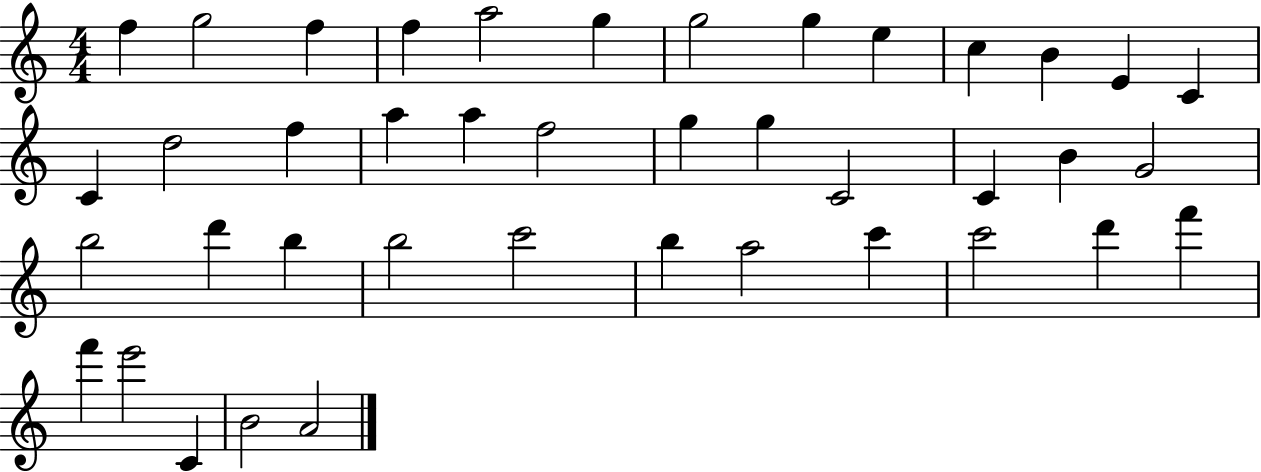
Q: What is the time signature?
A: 4/4